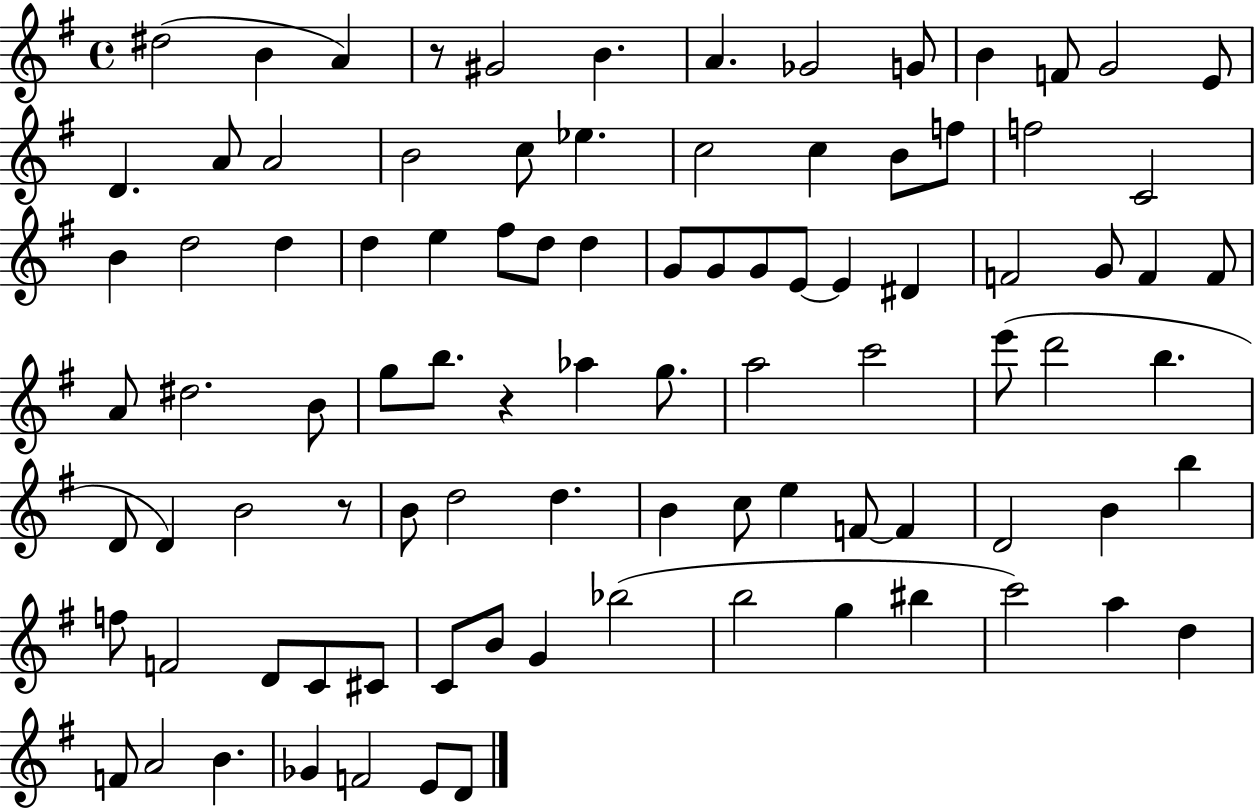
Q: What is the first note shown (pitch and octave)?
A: D#5